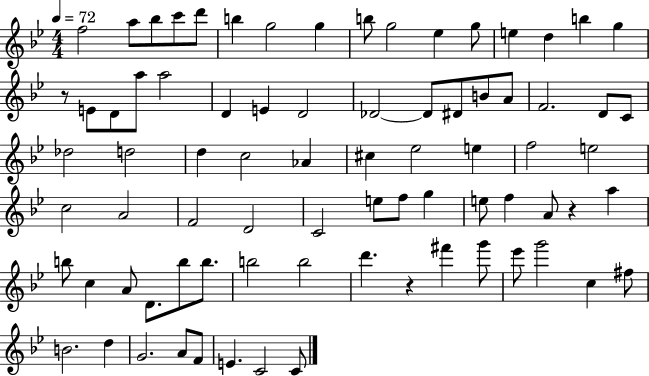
X:1
T:
M:4/4
L:1/8
Q:1/4=72
K:Bb
f4 a b c' d' | =b2 g4 g2 | =b g4 e2 g | =e2 d2 =b2 g2 |
z =E D a a4 | D2 =E2 D4 | _D4- _D ^D =B A | F6 D C |
_d4 =d4 | d2 c4 _A2 | ^c2 e4 =e2 | f4 =e4 |
c4 A4 | F4 D4 | C4 =e f g2 | =e f2 A z2 a2 |
=b c2 A D3/2 =b =b3/2 | =b4 =b4 | d'3 z2 ^f'2 g' | e' g'4 c2 ^f |
=B6 d2 | G6 A F | =E3 C4 C |]